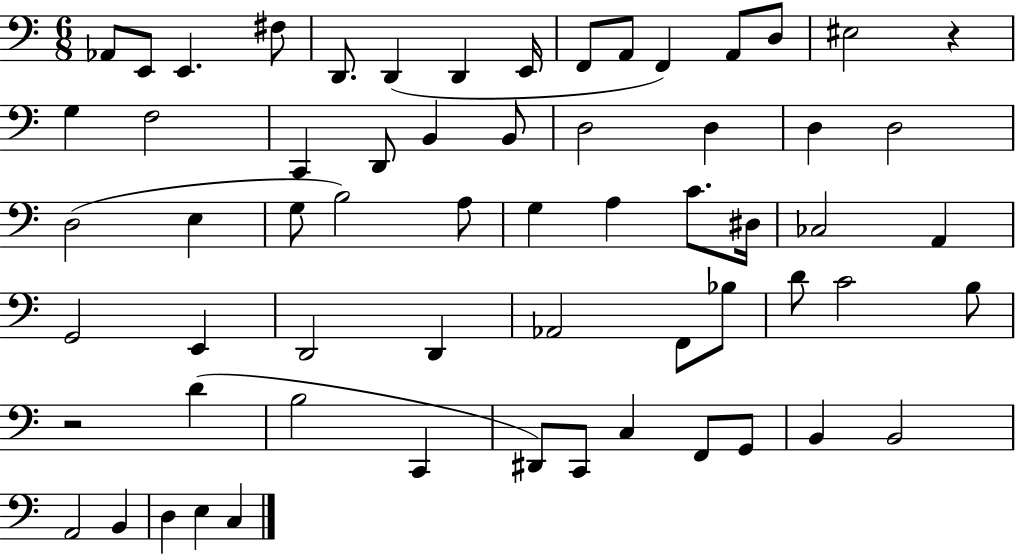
Ab2/e E2/e E2/q. F#3/e D2/e. D2/q D2/q E2/s F2/e A2/e F2/q A2/e D3/e E#3/h R/q G3/q F3/h C2/q D2/e B2/q B2/e D3/h D3/q D3/q D3/h D3/h E3/q G3/e B3/h A3/e G3/q A3/q C4/e. D#3/s Cb3/h A2/q G2/h E2/q D2/h D2/q Ab2/h F2/e Bb3/e D4/e C4/h B3/e R/h D4/q B3/h C2/q D#2/e C2/e C3/q F2/e G2/e B2/q B2/h A2/h B2/q D3/q E3/q C3/q